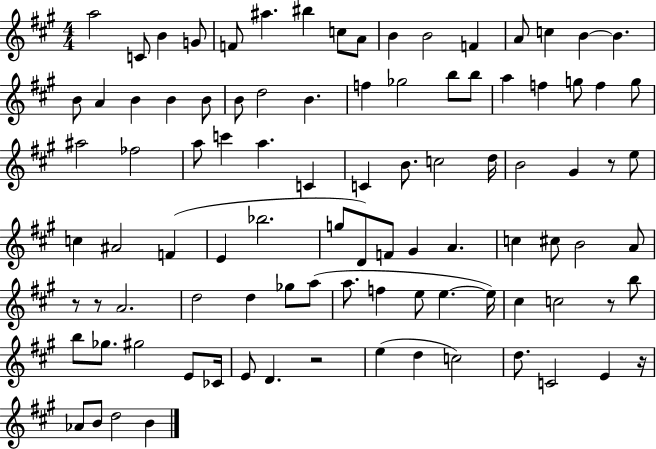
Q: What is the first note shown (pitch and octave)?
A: A5